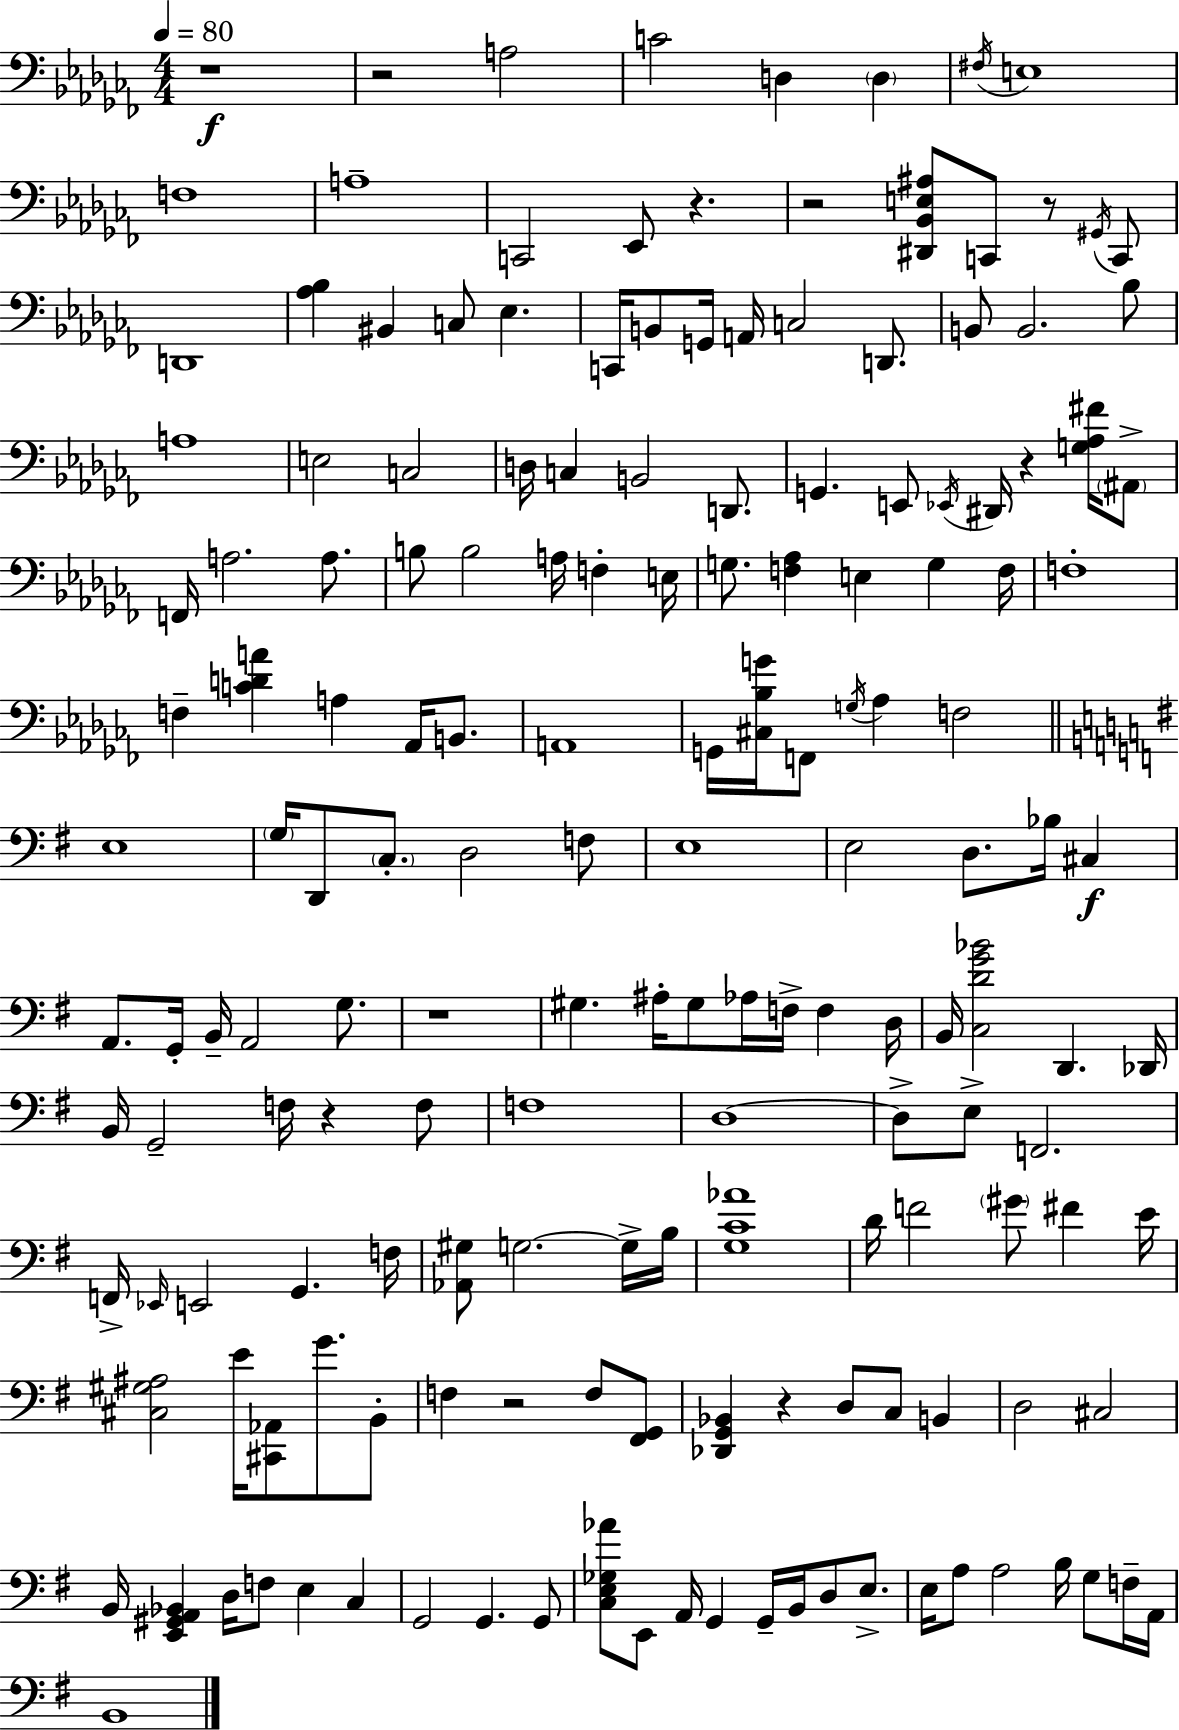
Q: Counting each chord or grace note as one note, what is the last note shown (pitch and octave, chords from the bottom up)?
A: B2